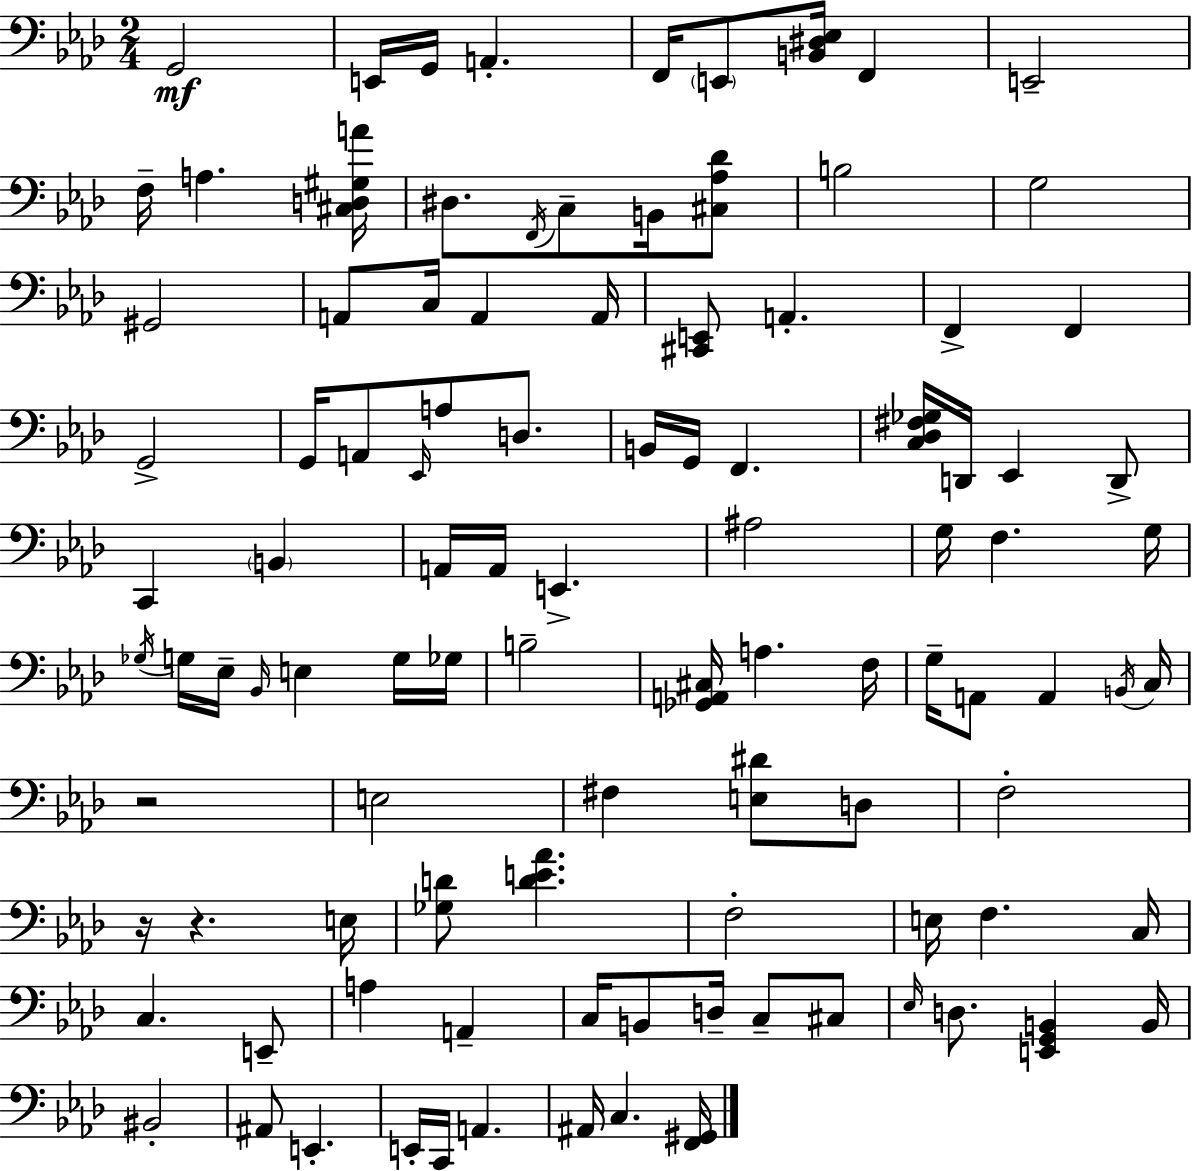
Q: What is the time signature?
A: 2/4